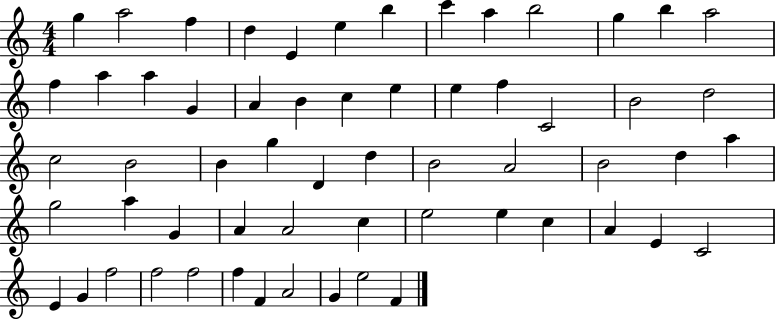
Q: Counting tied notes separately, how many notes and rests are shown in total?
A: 60